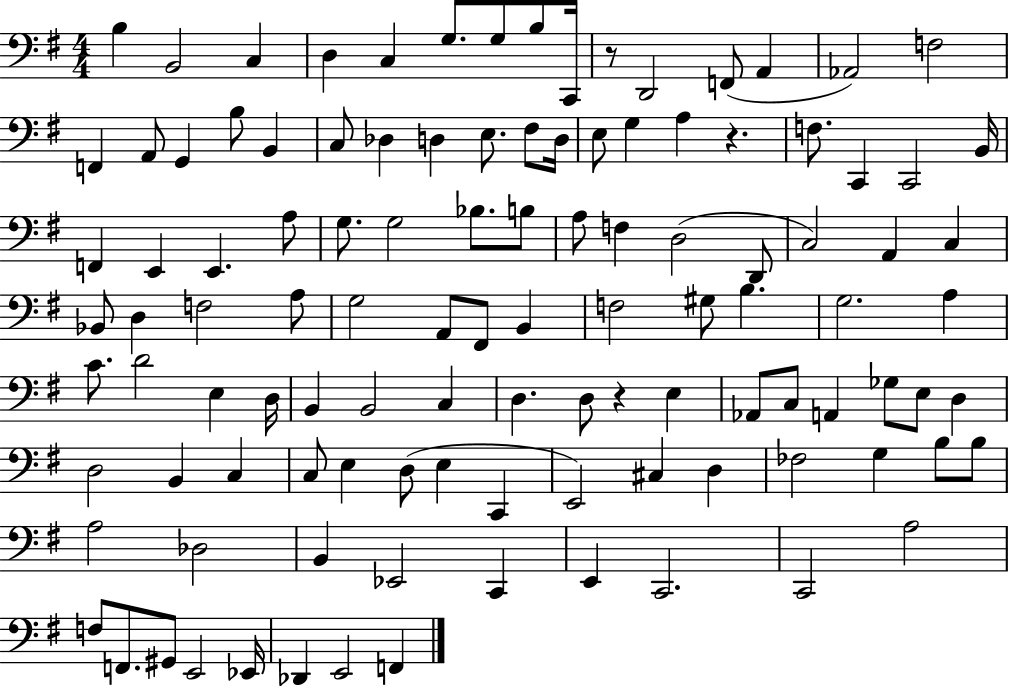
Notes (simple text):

B3/q B2/h C3/q D3/q C3/q G3/e. G3/e B3/e C2/s R/e D2/h F2/e A2/q Ab2/h F3/h F2/q A2/e G2/q B3/e B2/q C3/e Db3/q D3/q E3/e. F#3/e D3/s E3/e G3/q A3/q R/q. F3/e. C2/q C2/h B2/s F2/q E2/q E2/q. A3/e G3/e. G3/h Bb3/e. B3/e A3/e F3/q D3/h D2/e C3/h A2/q C3/q Bb2/e D3/q F3/h A3/e G3/h A2/e F#2/e B2/q F3/h G#3/e B3/q. G3/h. A3/q C4/e. D4/h E3/q D3/s B2/q B2/h C3/q D3/q. D3/e R/q E3/q Ab2/e C3/e A2/q Gb3/e E3/e D3/q D3/h B2/q C3/q C3/e E3/q D3/e E3/q C2/q E2/h C#3/q D3/q Fb3/h G3/q B3/e B3/e A3/h Db3/h B2/q Eb2/h C2/q E2/q C2/h. C2/h A3/h F3/e F2/e. G#2/e E2/h Eb2/s Db2/q E2/h F2/q